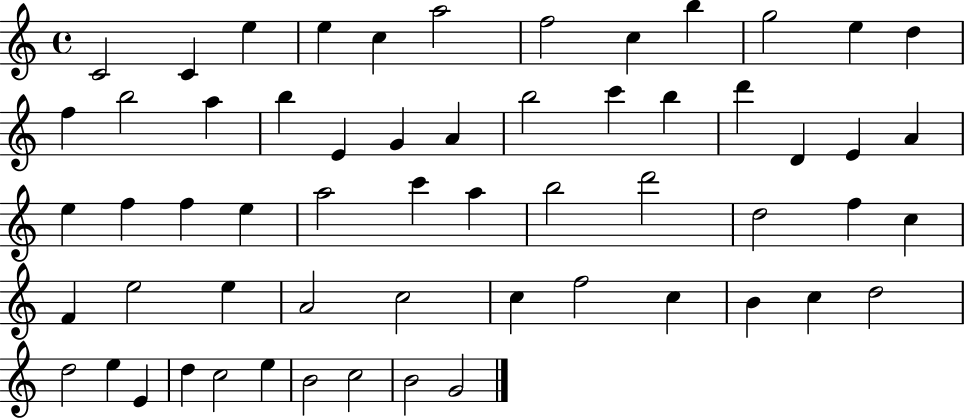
C4/h C4/q E5/q E5/q C5/q A5/h F5/h C5/q B5/q G5/h E5/q D5/q F5/q B5/h A5/q B5/q E4/q G4/q A4/q B5/h C6/q B5/q D6/q D4/q E4/q A4/q E5/q F5/q F5/q E5/q A5/h C6/q A5/q B5/h D6/h D5/h F5/q C5/q F4/q E5/h E5/q A4/h C5/h C5/q F5/h C5/q B4/q C5/q D5/h D5/h E5/q E4/q D5/q C5/h E5/q B4/h C5/h B4/h G4/h